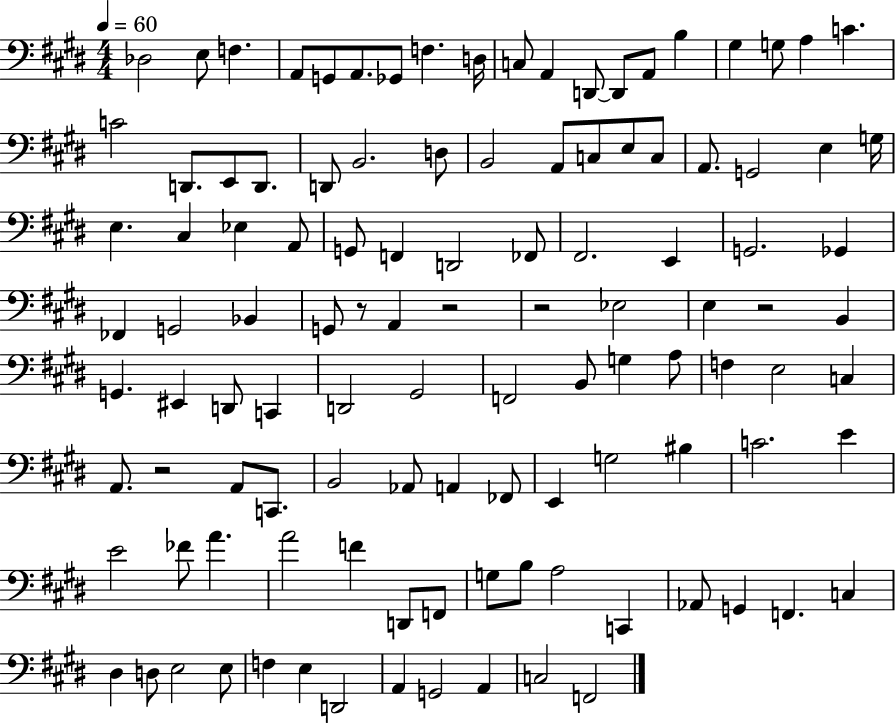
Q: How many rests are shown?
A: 5